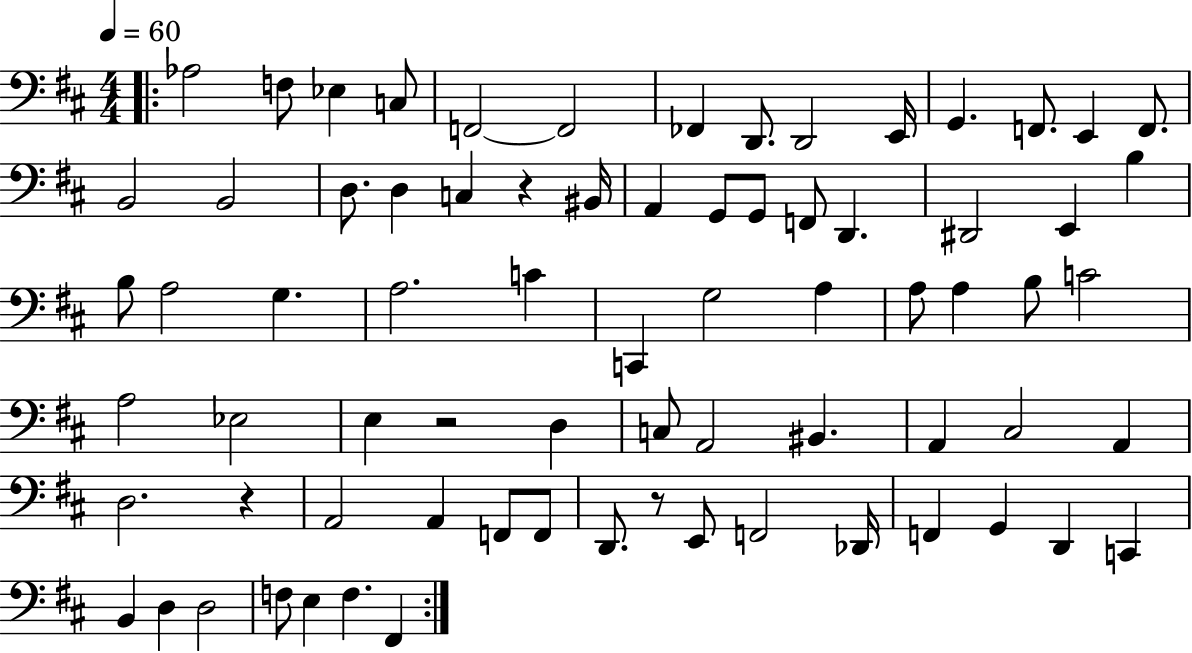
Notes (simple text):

Ab3/h F3/e Eb3/q C3/e F2/h F2/h Fb2/q D2/e. D2/h E2/s G2/q. F2/e. E2/q F2/e. B2/h B2/h D3/e. D3/q C3/q R/q B#2/s A2/q G2/e G2/e F2/e D2/q. D#2/h E2/q B3/q B3/e A3/h G3/q. A3/h. C4/q C2/q G3/h A3/q A3/e A3/q B3/e C4/h A3/h Eb3/h E3/q R/h D3/q C3/e A2/h B#2/q. A2/q C#3/h A2/q D3/h. R/q A2/h A2/q F2/e F2/e D2/e. R/e E2/e F2/h Db2/s F2/q G2/q D2/q C2/q B2/q D3/q D3/h F3/e E3/q F3/q. F#2/q